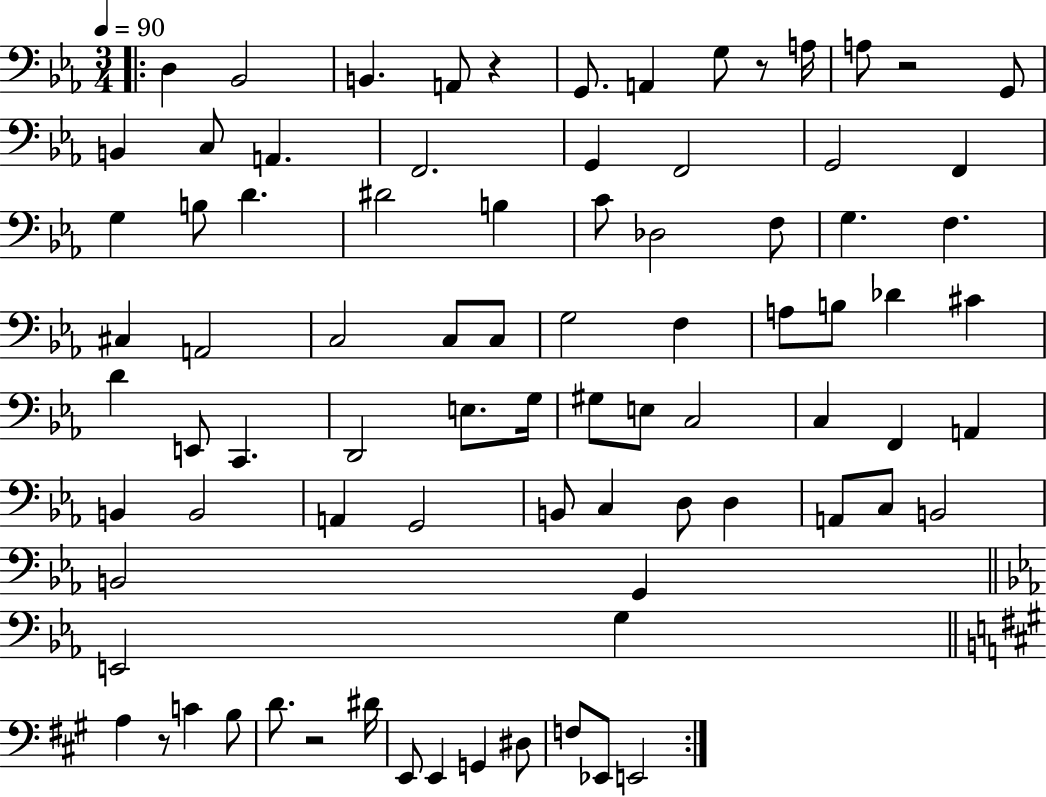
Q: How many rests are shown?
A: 5